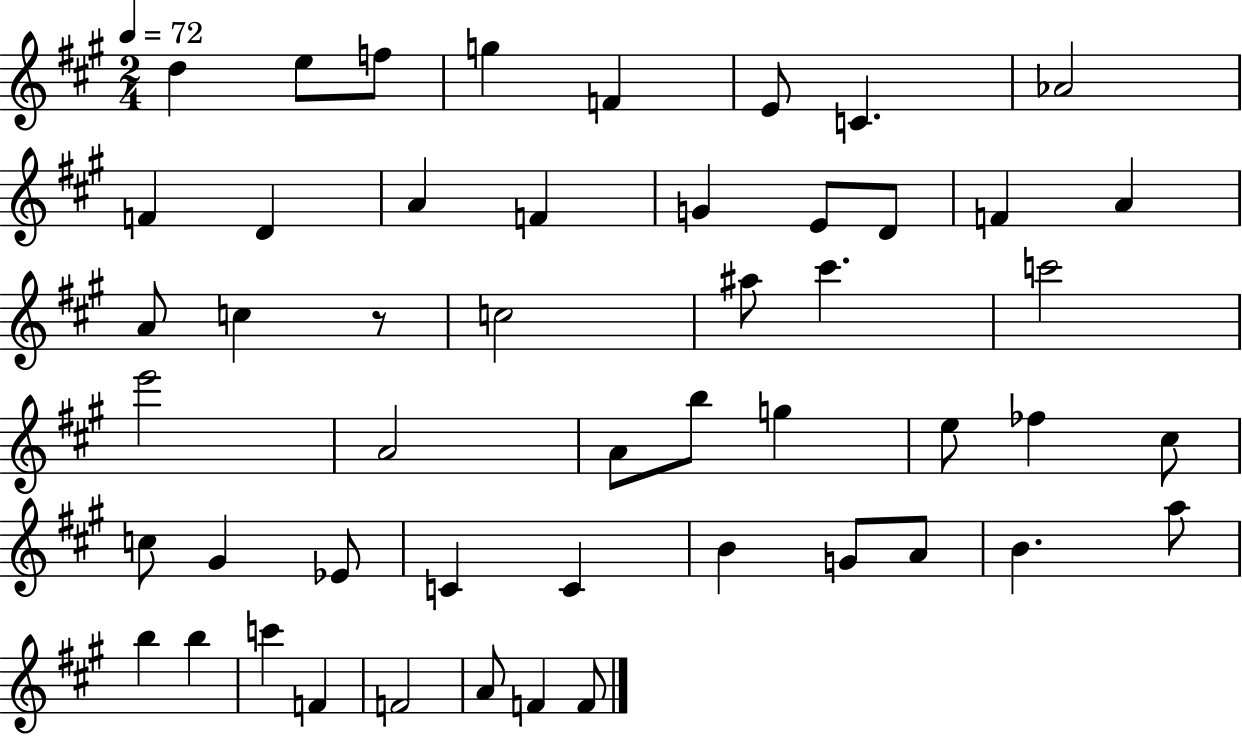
X:1
T:
M:2/4
L:1/8
Q:1/4=72
K:A
d2 e =f | =g2 =F2 | E =C3 | _A4 |
=F2 D2 | A2 =F2 | =G2 E D | =F2 A2 |
A =c2 z | =c4 | ^a c'3 | =c'4 |
e'4 | A4 | A b =g2 | e _f2 c |
=c G2 _E | =C2 =C2 | B2 =G A | B3 a |
b2 b2 | =c'2 =F2 | =F4 | A =F2 =F |]